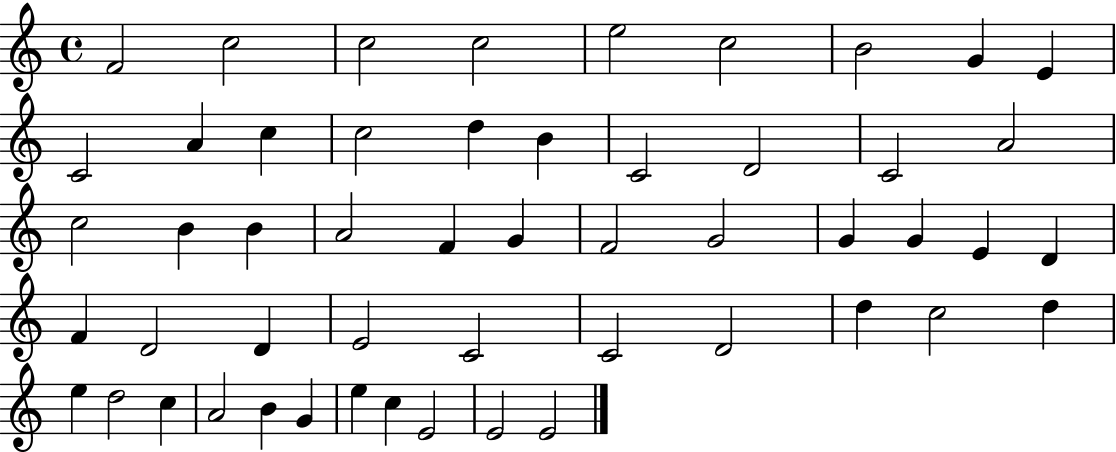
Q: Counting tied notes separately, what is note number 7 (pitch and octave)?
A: B4